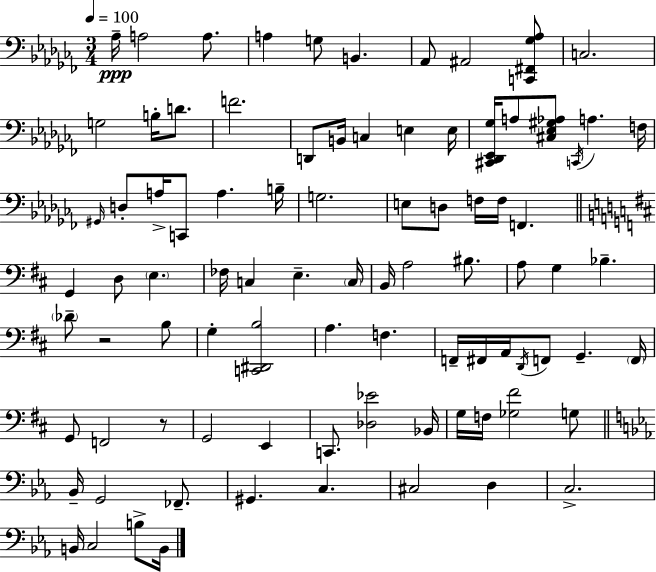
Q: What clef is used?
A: bass